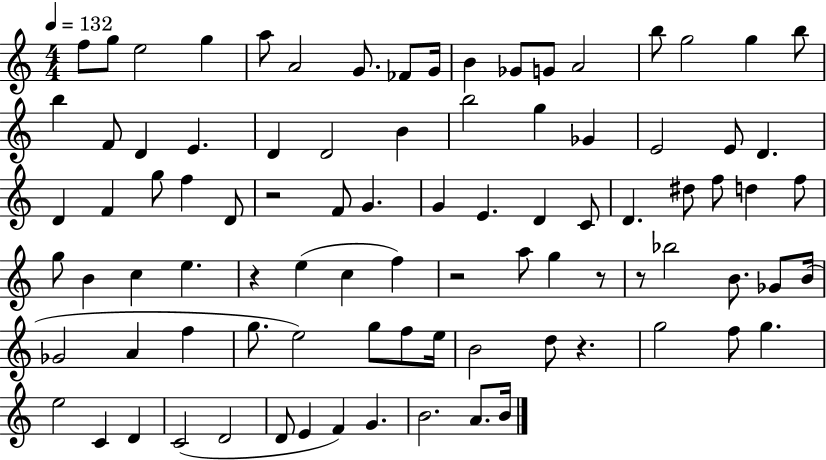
{
  \clef treble
  \numericTimeSignature
  \time 4/4
  \key c \major
  \tempo 4 = 132
  f''8 g''8 e''2 g''4 | a''8 a'2 g'8. fes'8 g'16 | b'4 ges'8 g'8 a'2 | b''8 g''2 g''4 b''8 | \break b''4 f'8 d'4 e'4. | d'4 d'2 b'4 | b''2 g''4 ges'4 | e'2 e'8 d'4. | \break d'4 f'4 g''8 f''4 d'8 | r2 f'8 g'4. | g'4 e'4. d'4 c'8 | d'4. dis''8 f''8 d''4 f''8 | \break g''8 b'4 c''4 e''4. | r4 e''4( c''4 f''4) | r2 a''8 g''4 r8 | r8 bes''2 b'8. ges'8 b'16( | \break ges'2 a'4 f''4 | g''8. e''2) g''8 f''8 e''16 | b'2 d''8 r4. | g''2 f''8 g''4. | \break e''2 c'4 d'4 | c'2( d'2 | d'8 e'4 f'4) g'4. | b'2. a'8. b'16 | \break \bar "|."
}